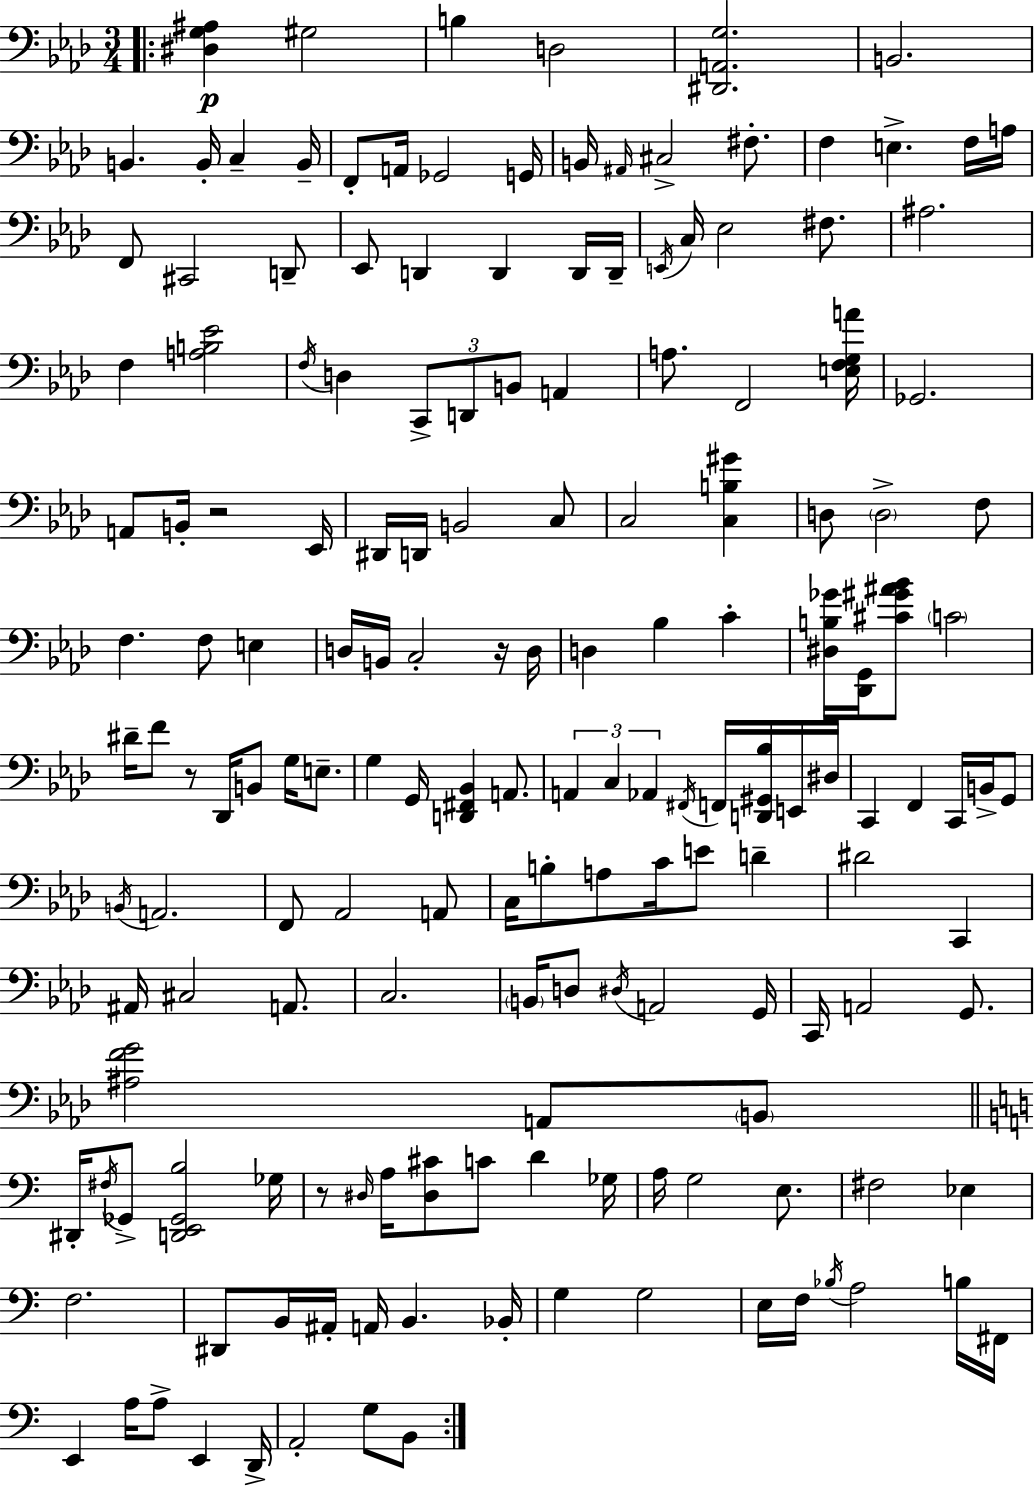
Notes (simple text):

[D#3,G3,A#3]/q G#3/h B3/q D3/h [D#2,A2,G3]/h. B2/h. B2/q. B2/s C3/q B2/s F2/e A2/s Gb2/h G2/s B2/s {A#2/s} C#3/h F#3/e. F3/q E3/q. F3/s A3/s F2/e C#2/h D2/e Eb2/e D2/q D2/q D2/s D2/s {E2/s} C3/s Eb3/h F#3/e. A#3/h. F3/q [A3,B3,Eb4]/h {F3/s} D3/q 3(C2/e D2/e B2/e) A2/q A3/e. F2/h [E3,F3,G3,A4]/s Gb2/h. A2/e B2/s R/h Eb2/s D#2/s D2/s B2/h C3/e C3/h [C3,B3,G#4]/q D3/e D3/h F3/e F3/q. F3/e E3/q D3/s B2/s C3/h R/s D3/s D3/q Bb3/q C4/q [D#3,B3,Gb4]/s [Db2,G2]/s [C#4,G#4,A#4,Bb4]/e C4/h D#4/s F4/e R/e Db2/s B2/e G3/s E3/e. G3/q G2/s [D2,F#2,Bb2]/q A2/e. 3(A2/q C3/q Ab2/q) {F#2/s} F2/s [D2,G#2,Bb3]/s E2/s D#3/s C2/q F2/q C2/s B2/s G2/e {B2/s} A2/h. F2/e Ab2/h A2/e C3/s B3/e A3/e C4/s E4/e D4/q D#4/h C2/q A#2/s C#3/h A2/e. C3/h. B2/s D3/e {D#3/s} A2/h G2/s C2/s A2/h G2/e. [A#3,F4,G4]/h A2/e B2/e D#2/s {F#3/s} Gb2/e [D2,E2,Gb2,B3]/h Gb3/s R/e {D#3/s} A3/s [D#3,C#4]/e C4/e D4/q Gb3/s A3/s G3/h E3/e. F#3/h Eb3/q F3/h. D#2/e B2/s A#2/s A2/s B2/q. Bb2/s G3/q G3/h E3/s F3/s {Bb3/s} A3/h B3/s F#2/s E2/q A3/s A3/e E2/q D2/s A2/h G3/e B2/e